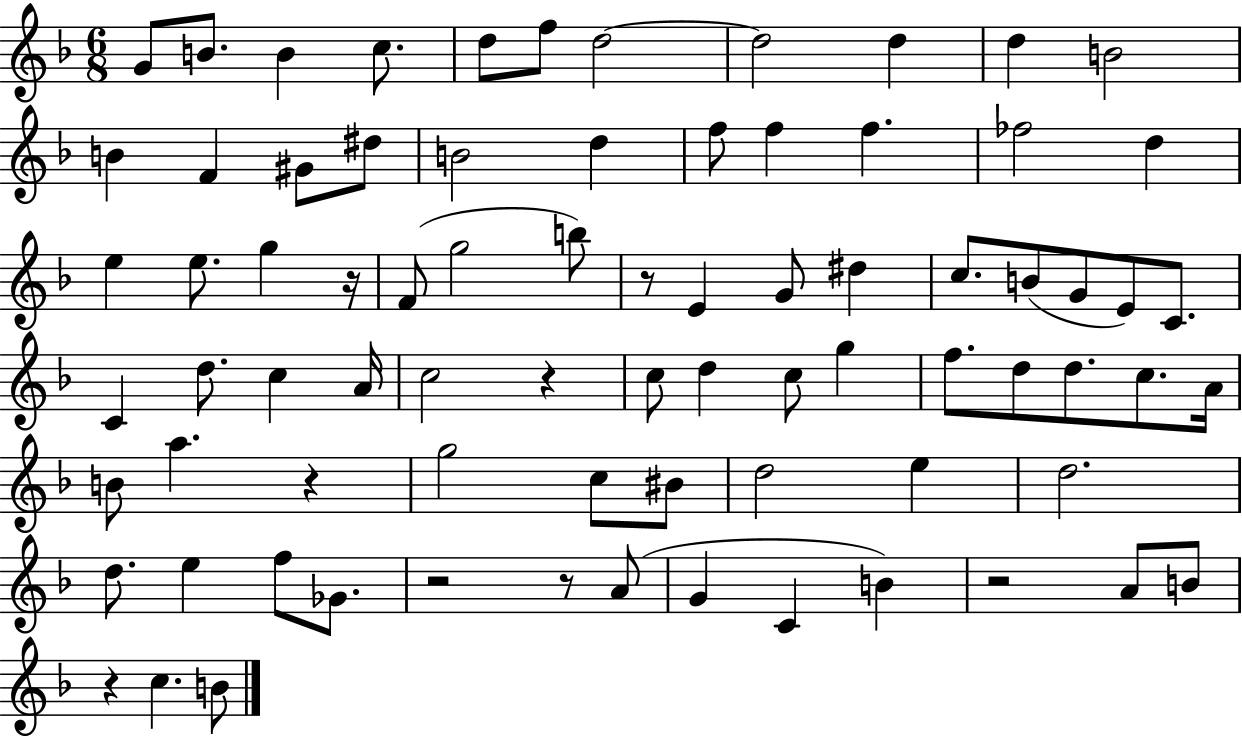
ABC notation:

X:1
T:
M:6/8
L:1/8
K:F
G =B3/2 =B2 c3/2 | d f d4- | d4 d2 | d2 =B4 |
=B2 F2 ^G ^d | =B4 d2 | f f2 f3 | _f4 d2 |
e2 e3/2 g2 z/2 | (F g4 =b) | z E2 G ^d2 | c3/2 (=B G E) C3/2 |
C2 d3/2 c2 A/2 | c4 z2 | c d2 c g2 | f3/2 d d3/2 c3/2 A/2 |
=B a3 z2 | g4 c ^B | d4 e2 | d6 |
d3/2 e2 f _G3/2 | z4 z (A | G2 C2 =B2) | z4 A =B |
z2 c3 =B |]